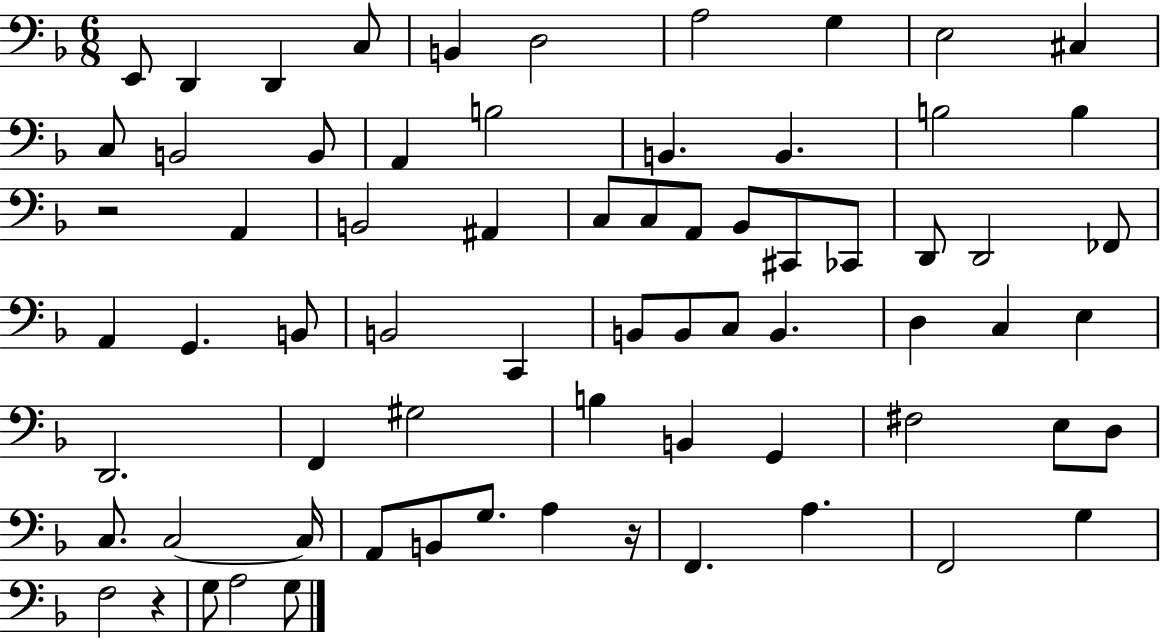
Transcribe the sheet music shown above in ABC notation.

X:1
T:
M:6/8
L:1/8
K:F clef=bass
E,, D,,2 D,,2 C, | =B,,2 D,4 | A,4 G,2 | E,4 ^C,2 |
C, =B,,4 =B,, | A,,2 =B,4 | =B,,3 =B,,3 | =B,4 =B,2 |
z4 A,,2 | =B,,4 ^A,,2 | C, C, A,, B,, ^C,, _C,, | D,, D,,4 _F,, |
A,,2 G,,3 =B,, | =B,,4 C,,2 | =B,, =B,, C, =B,,3 | D,2 C,2 E,2 |
D,,6 | F,,2 ^G,4 | =B,2 =B,,2 G,,2 | ^F,4 E, D, |
C,3/2 C,4- C,/2 | A,, =B,, G,3/2 A,2 z/2 | F,,3 A,3 | F,,4 G,2 |
F,4 z2 | G, A,4 G, |]